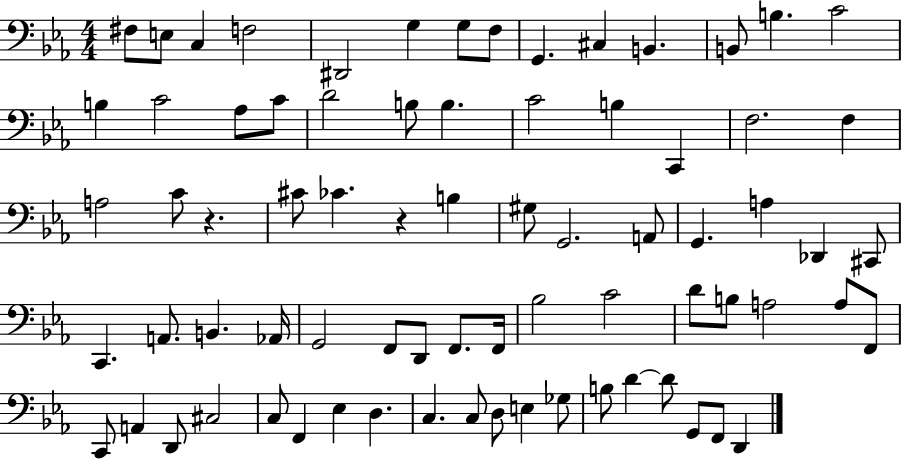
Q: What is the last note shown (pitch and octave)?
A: D2